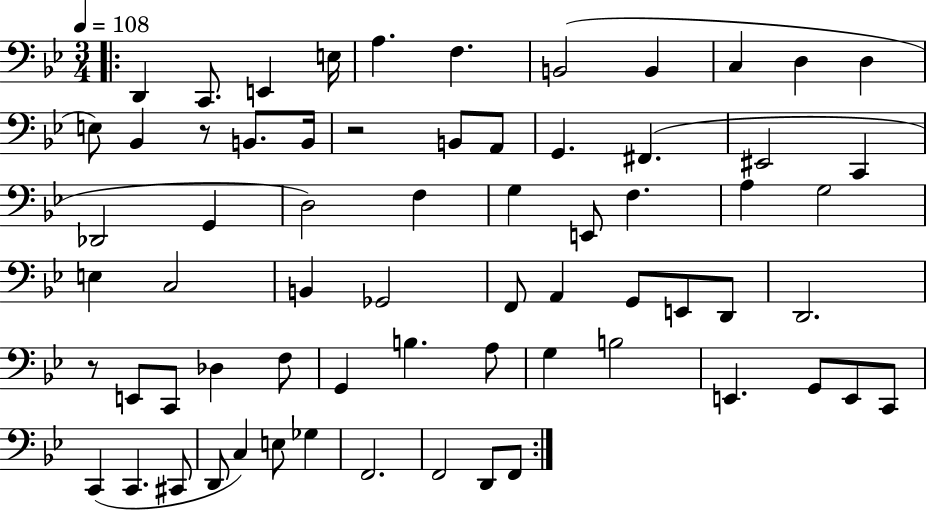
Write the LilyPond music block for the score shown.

{
  \clef bass
  \numericTimeSignature
  \time 3/4
  \key bes \major
  \tempo 4 = 108
  \repeat volta 2 { \bar ".|:" d,4 c,8. e,4 e16 | a4. f4. | b,2( b,4 | c4 d4 d4 | \break e8) bes,4 r8 b,8. b,16 | r2 b,8 a,8 | g,4. fis,4.( | eis,2 c,4 | \break des,2 g,4 | d2) f4 | g4 e,8 f4. | a4 g2 | \break e4 c2 | b,4 ges,2 | f,8 a,4 g,8 e,8 d,8 | d,2. | \break r8 e,8 c,8 des4 f8 | g,4 b4. a8 | g4 b2 | e,4. g,8 e,8 c,8 | \break c,4( c,4. cis,8 | d,8 c4) e8 ges4 | f,2. | f,2 d,8 f,8 | \break }
}